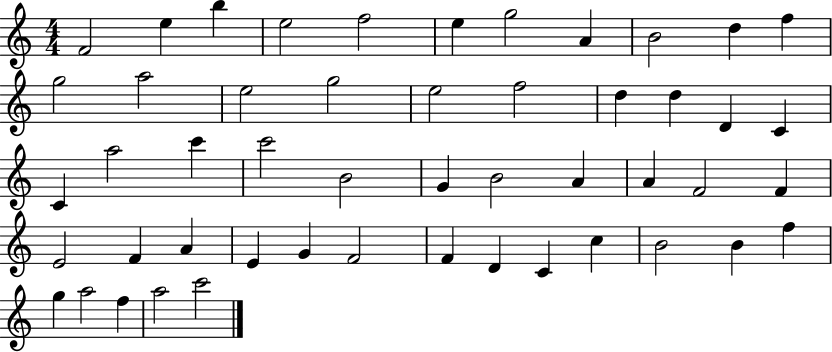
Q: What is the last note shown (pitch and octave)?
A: C6